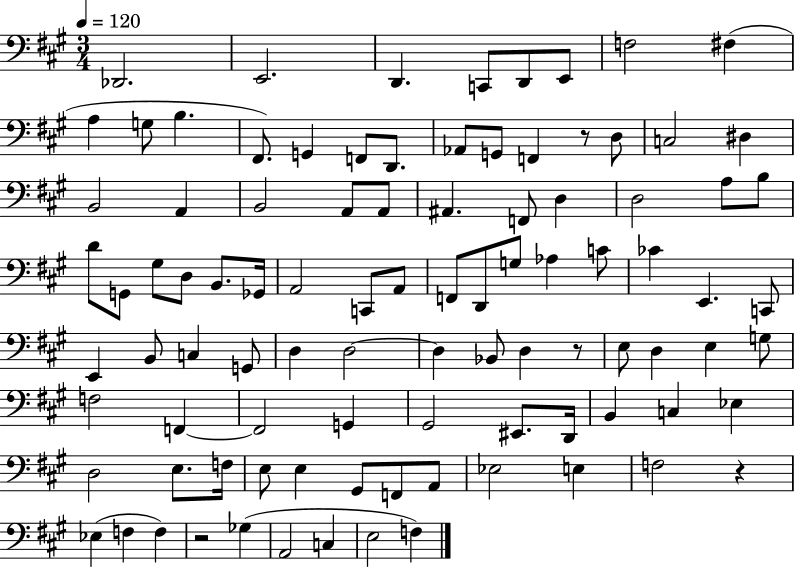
X:1
T:
M:3/4
L:1/8
Q:1/4=120
K:A clef=bass
_D,,6 | E,,6 | D,,3 =C,, D,, E,, | =F,4 (^F,2 |
A,2 =G, B,3 | F,,3/2) =G,,2 =F,, D,,3/2 | _A,, =G,, =F,,2 z D, | =C,4 ^D,2 |
B,,4 A,,2 | B,,4 A,, A,, | ^A,,3 =F,, D,2 | D,4 A, B, |
D =G,, ^G, D, B,,3/2 _G,,/2 | A,,4 =C,, A,, | =F,, D,, =G, _A,2 =C | _C2 E,,3 =C,, |
E,,2 B,, =C,2 =G,, | D,2 D,4- | D,2 _B,, D,2 z | E, D,2 E,2 =G, |
=F,4 =F,,2- | =F,,4 =G,,2 | G,,4 ^E,,3/2 D,,/2 | B,,2 =C,2 _E,2 |
D,4 E,3/2 =F,/2 | E, E,2 G,, =F,, A,, | _E,4 =E,2 | =F,4 z2 |
(_E,2 =F,2 =F,2) | z4 (_G,2 | A,,4 =C,2 | E,4 =F,2) |]